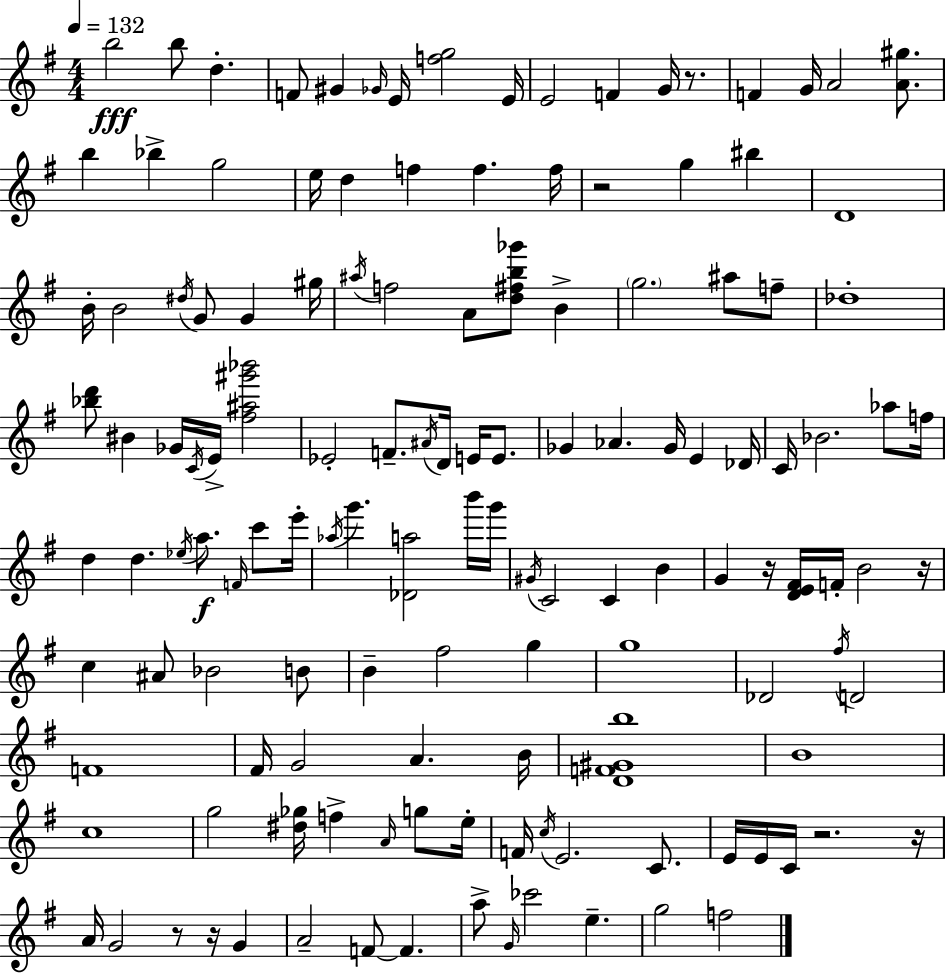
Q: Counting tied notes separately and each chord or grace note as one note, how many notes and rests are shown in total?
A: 135